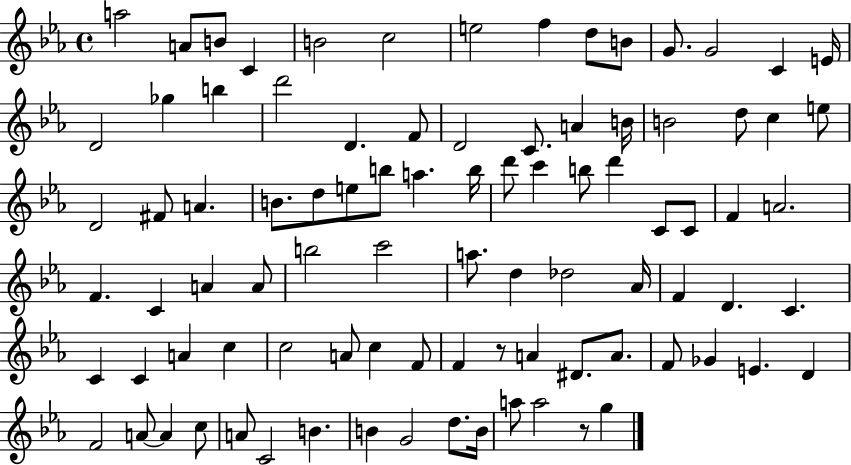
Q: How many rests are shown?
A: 2